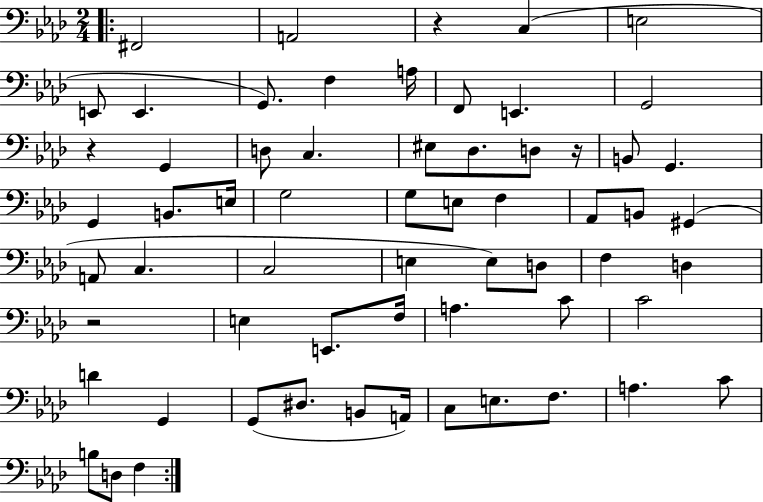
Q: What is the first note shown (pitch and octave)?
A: F#2